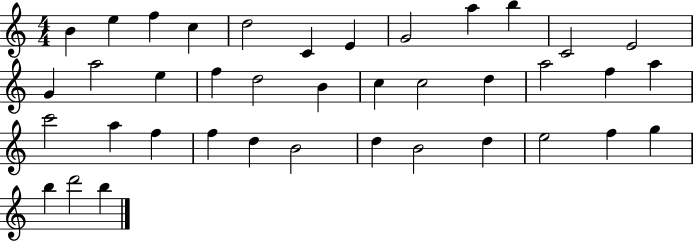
B4/q E5/q F5/q C5/q D5/h C4/q E4/q G4/h A5/q B5/q C4/h E4/h G4/q A5/h E5/q F5/q D5/h B4/q C5/q C5/h D5/q A5/h F5/q A5/q C6/h A5/q F5/q F5/q D5/q B4/h D5/q B4/h D5/q E5/h F5/q G5/q B5/q D6/h B5/q